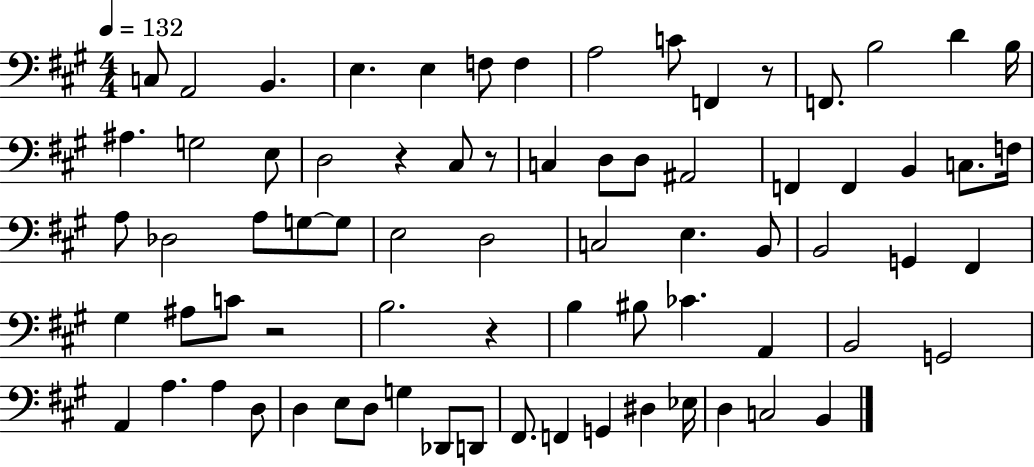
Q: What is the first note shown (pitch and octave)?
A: C3